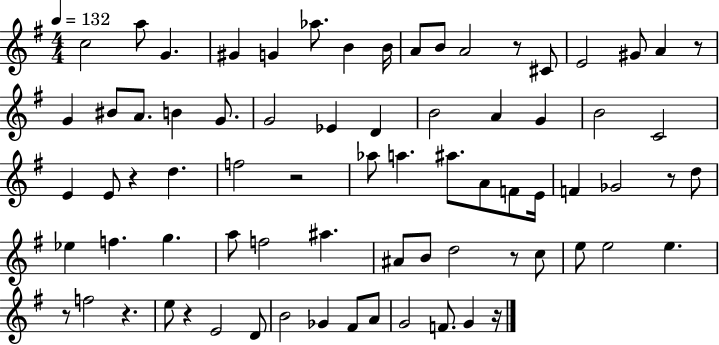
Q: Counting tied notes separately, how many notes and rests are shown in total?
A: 75